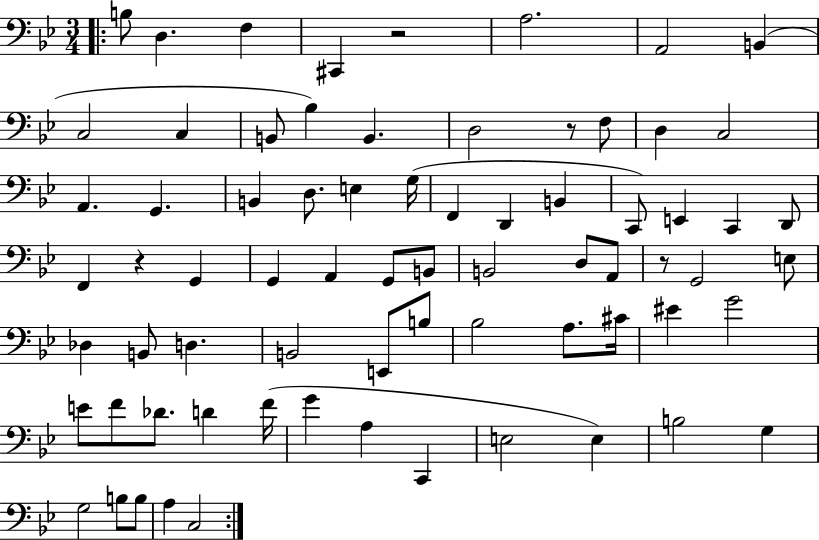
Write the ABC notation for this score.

X:1
T:
M:3/4
L:1/8
K:Bb clef=bass
|: =B, D,3 F,2 | ^C,,2 z4 | A,6 | A,,4 (=B,,2 |
C,4 C,2 | =B,, _B,2) =B,,3 | D,4 z F, | D,2 C,4 |
A,,3 G,,3 | =B,,2 D,3/2 =E,2 (G,/2 | F,,2 D,,2 =B,,2 | C,,) =E,,2 C,,2 D,, |
F,,2 z2 G,,2 | G,,2 A,,2 G,, =B,, | =B,,4 D, A,, | z G,,4 =E, |
_D,2 =B,, =D,3 | =B,,4 =E,, =B, | B,4 A,3/2 ^C/2 | ^E2 G4 |
=E F _D3/2 =D2 (F/2 | G2 A,2 C,,2 | =E,4 =E,2) | =B,4 G,2 |
G,4 =B, =B, | A,2 C,4 :|